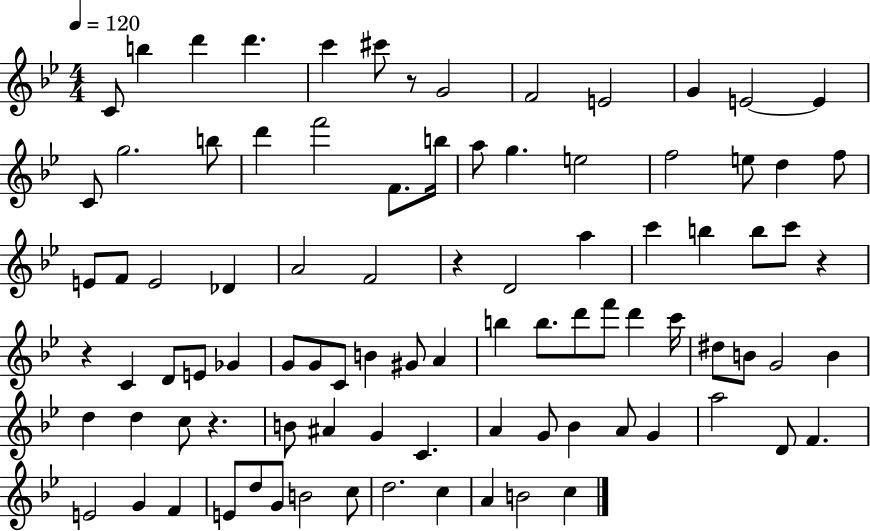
{
  \clef treble
  \numericTimeSignature
  \time 4/4
  \key bes \major
  \tempo 4 = 120
  c'8 b''4 d'''4 d'''4. | c'''4 cis'''8 r8 g'2 | f'2 e'2 | g'4 e'2~ e'4 | \break c'8 g''2. b''8 | d'''4 f'''2 f'8. b''16 | a''8 g''4. e''2 | f''2 e''8 d''4 f''8 | \break e'8 f'8 e'2 des'4 | a'2 f'2 | r4 d'2 a''4 | c'''4 b''4 b''8 c'''8 r4 | \break r4 c'4 d'8 e'8 ges'4 | g'8 g'8 c'8 b'4 gis'8 a'4 | b''4 b''8. d'''8 f'''8 d'''4 c'''16 | dis''8 b'8 g'2 b'4 | \break d''4 d''4 c''8 r4. | b'8 ais'4 g'4 c'4. | a'4 g'8 bes'4 a'8 g'4 | a''2 d'8 f'4. | \break e'2 g'4 f'4 | e'8 d''8 g'8 b'2 c''8 | d''2. c''4 | a'4 b'2 c''4 | \break \bar "|."
}